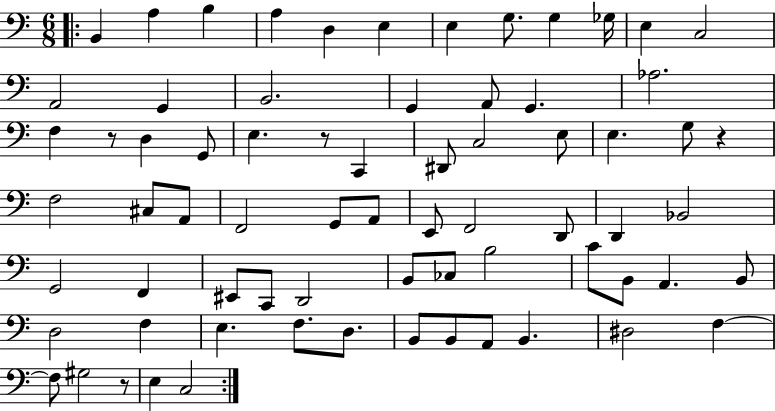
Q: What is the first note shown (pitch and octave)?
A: B2